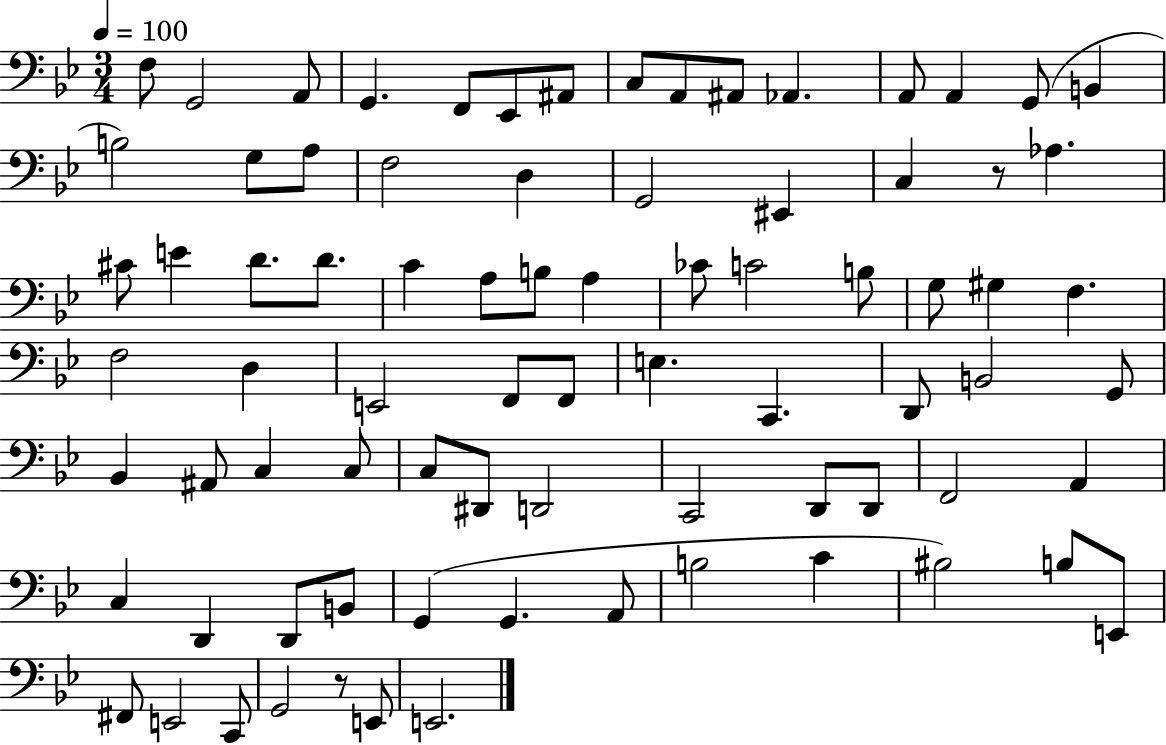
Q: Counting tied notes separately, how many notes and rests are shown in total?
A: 80